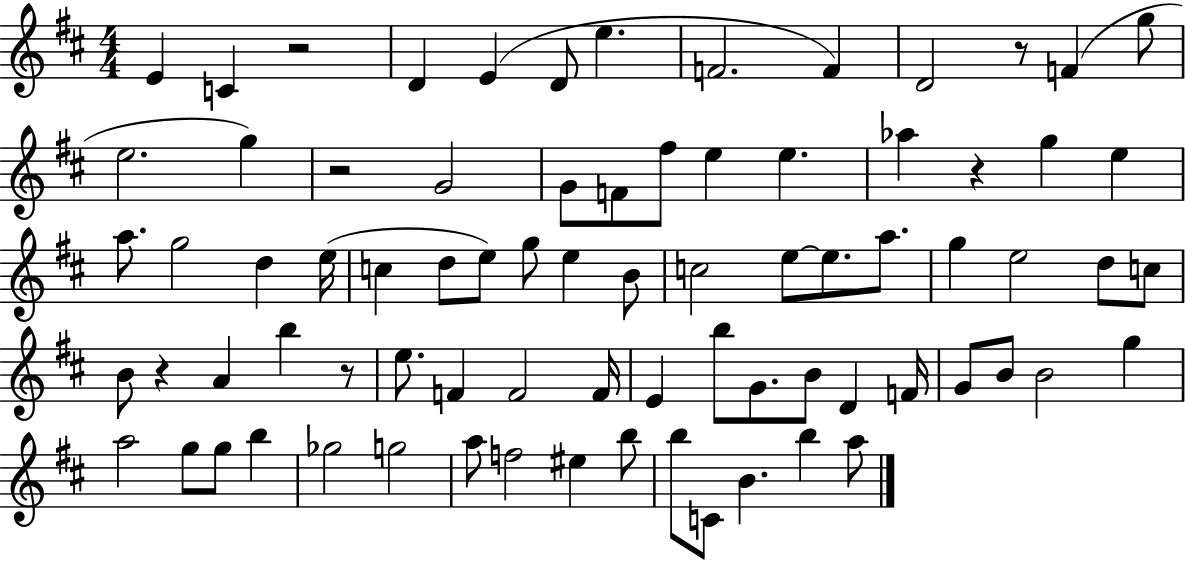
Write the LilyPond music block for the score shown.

{
  \clef treble
  \numericTimeSignature
  \time 4/4
  \key d \major
  e'4 c'4 r2 | d'4 e'4( d'8 e''4. | f'2. f'4) | d'2 r8 f'4( g''8 | \break e''2. g''4) | r2 g'2 | g'8 f'8 fis''8 e''4 e''4. | aes''4 r4 g''4 e''4 | \break a''8. g''2 d''4 e''16( | c''4 d''8 e''8) g''8 e''4 b'8 | c''2 e''8~ e''8. a''8. | g''4 e''2 d''8 c''8 | \break b'8 r4 a'4 b''4 r8 | e''8. f'4 f'2 f'16 | e'4 b''8 g'8. b'8 d'4 f'16 | g'8 b'8 b'2 g''4 | \break a''2 g''8 g''8 b''4 | ges''2 g''2 | a''8 f''2 eis''4 b''8 | b''8 c'8 b'4. b''4 a''8 | \break \bar "|."
}